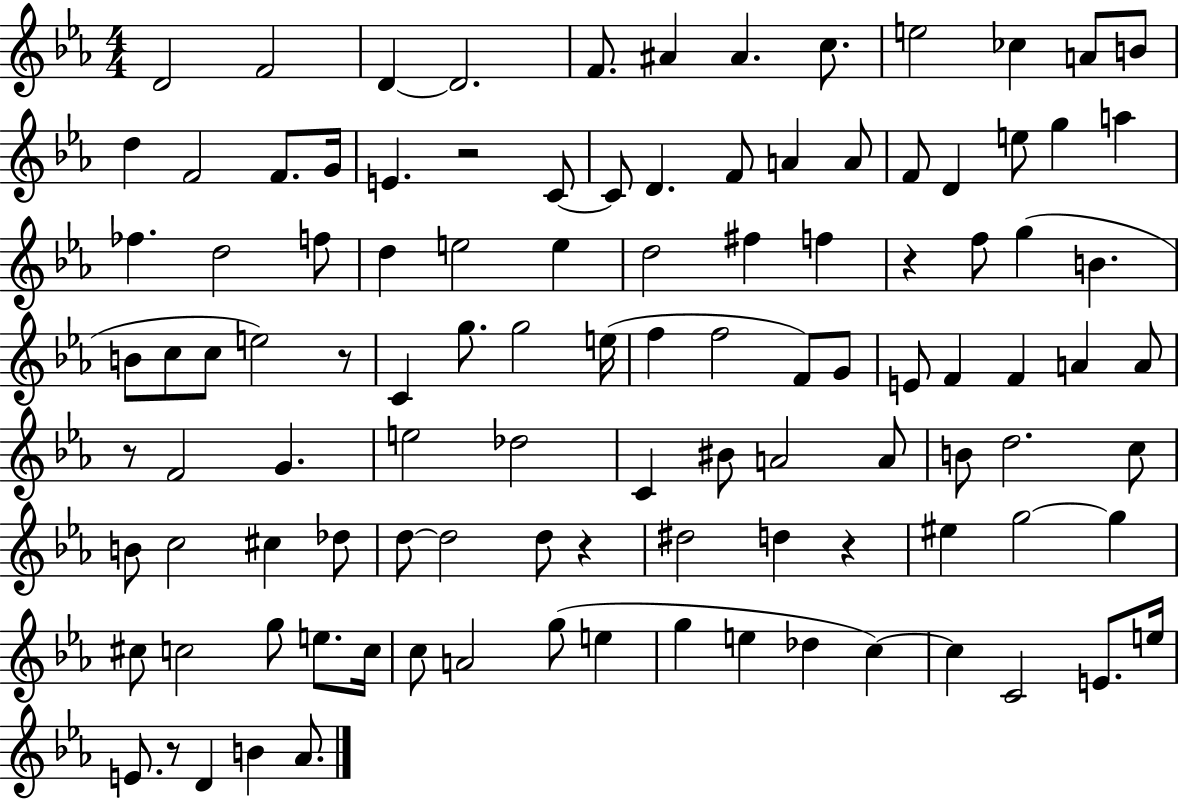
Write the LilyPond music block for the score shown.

{
  \clef treble
  \numericTimeSignature
  \time 4/4
  \key ees \major
  d'2 f'2 | d'4~ d'2. | f'8. ais'4 ais'4. c''8. | e''2 ces''4 a'8 b'8 | \break d''4 f'2 f'8. g'16 | e'4. r2 c'8~ | c'8 d'4. f'8 a'4 a'8 | f'8 d'4 e''8 g''4 a''4 | \break fes''4. d''2 f''8 | d''4 e''2 e''4 | d''2 fis''4 f''4 | r4 f''8 g''4( b'4. | \break b'8 c''8 c''8 e''2) r8 | c'4 g''8. g''2 e''16( | f''4 f''2 f'8) g'8 | e'8 f'4 f'4 a'4 a'8 | \break r8 f'2 g'4. | e''2 des''2 | c'4 bis'8 a'2 a'8 | b'8 d''2. c''8 | \break b'8 c''2 cis''4 des''8 | d''8~ d''2 d''8 r4 | dis''2 d''4 r4 | eis''4 g''2~ g''4 | \break cis''8 c''2 g''8 e''8. c''16 | c''8 a'2 g''8( e''4 | g''4 e''4 des''4 c''4~) | c''4 c'2 e'8. e''16 | \break e'8. r8 d'4 b'4 aes'8. | \bar "|."
}